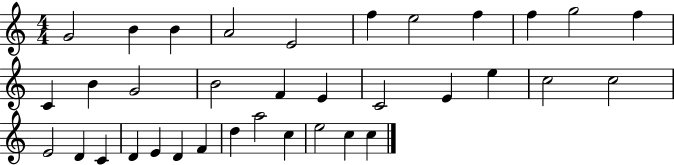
{
  \clef treble
  \numericTimeSignature
  \time 4/4
  \key c \major
  g'2 b'4 b'4 | a'2 e'2 | f''4 e''2 f''4 | f''4 g''2 f''4 | \break c'4 b'4 g'2 | b'2 f'4 e'4 | c'2 e'4 e''4 | c''2 c''2 | \break e'2 d'4 c'4 | d'4 e'4 d'4 f'4 | d''4 a''2 c''4 | e''2 c''4 c''4 | \break \bar "|."
}